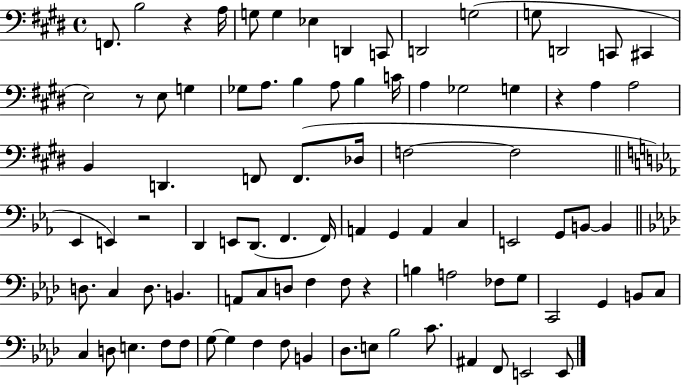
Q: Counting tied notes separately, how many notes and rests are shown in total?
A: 90